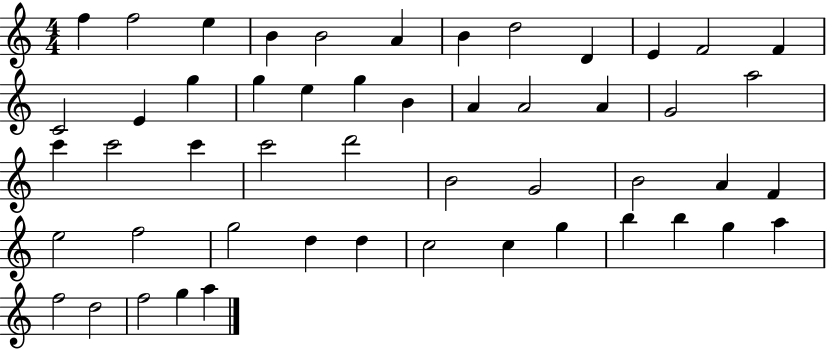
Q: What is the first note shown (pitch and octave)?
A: F5